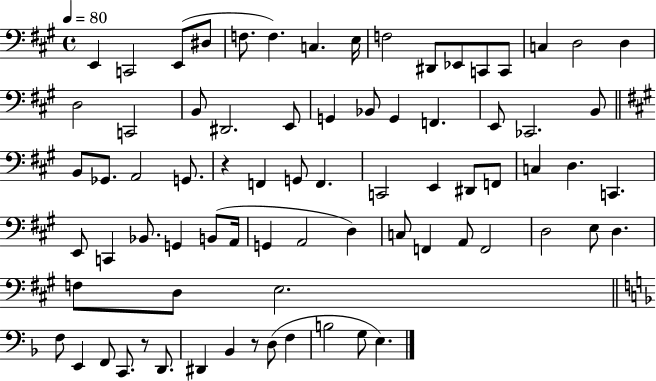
E2/q C2/h E2/e D#3/e F3/e. F3/q. C3/q. E3/s F3/h D#2/e Eb2/e C2/e C2/e C3/q D3/h D3/q D3/h C2/h B2/e D#2/h. E2/e G2/q Bb2/e G2/q F2/q. E2/e Cb2/h. B2/e B2/e Gb2/e. A2/h G2/e. R/q F2/q G2/e F2/q. C2/h E2/q D#2/e F2/e C3/q D3/q. C2/q. E2/e C2/q Bb2/e. G2/q B2/e A2/s G2/q A2/h D3/q C3/e F2/q A2/e F2/h D3/h E3/e D3/q. F3/e D3/e E3/h. F3/e E2/q F2/e C2/e. R/e D2/e. D#2/q Bb2/q R/e D3/e F3/q B3/h G3/e E3/q.